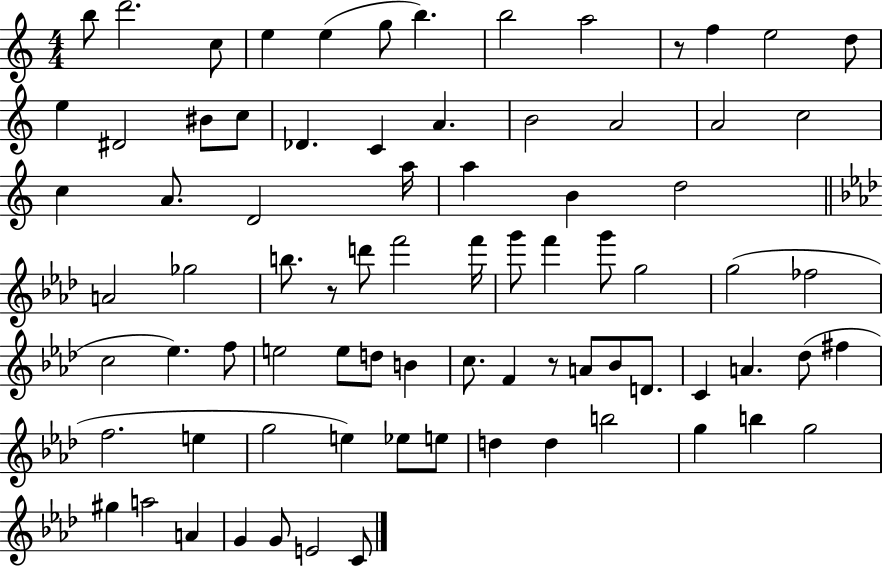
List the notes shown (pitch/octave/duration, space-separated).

B5/e D6/h. C5/e E5/q E5/q G5/e B5/q. B5/h A5/h R/e F5/q E5/h D5/e E5/q D#4/h B#4/e C5/e Db4/q. C4/q A4/q. B4/h A4/h A4/h C5/h C5/q A4/e. D4/h A5/s A5/q B4/q D5/h A4/h Gb5/h B5/e. R/e D6/e F6/h F6/s G6/e F6/q G6/e G5/h G5/h Fb5/h C5/h Eb5/q. F5/e E5/h E5/e D5/e B4/q C5/e. F4/q R/e A4/e Bb4/e D4/e. C4/q A4/q. Db5/e F#5/q F5/h. E5/q G5/h E5/q Eb5/e E5/e D5/q D5/q B5/h G5/q B5/q G5/h G#5/q A5/h A4/q G4/q G4/e E4/h C4/e